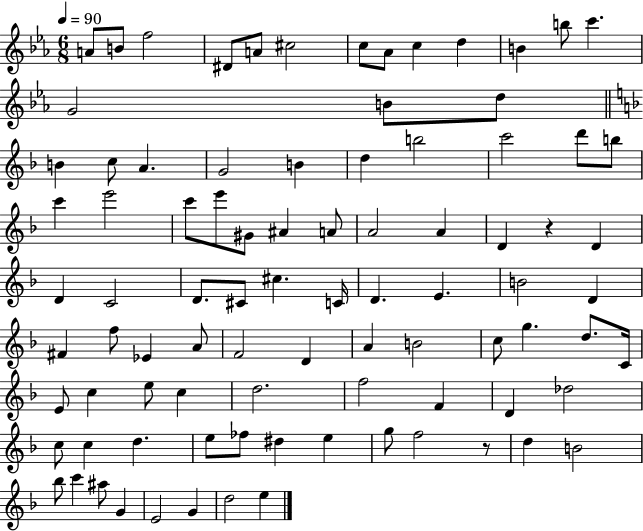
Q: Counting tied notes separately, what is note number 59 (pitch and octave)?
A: C4